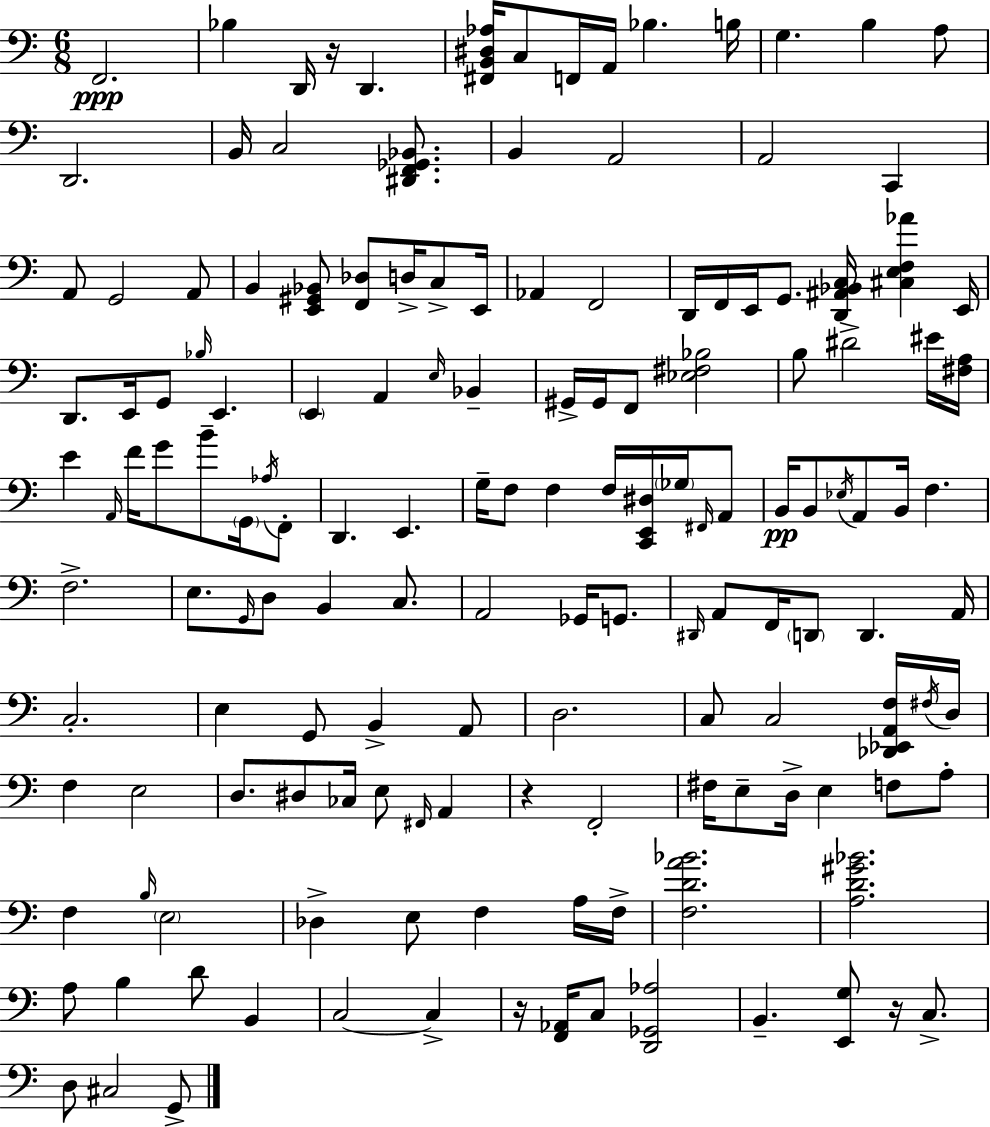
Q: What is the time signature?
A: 6/8